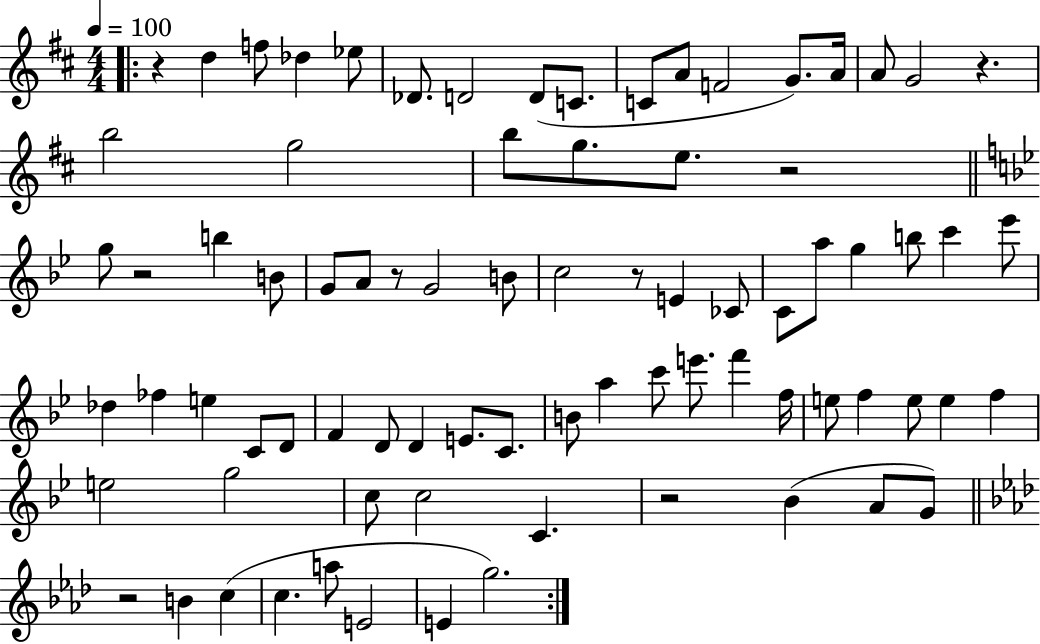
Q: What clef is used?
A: treble